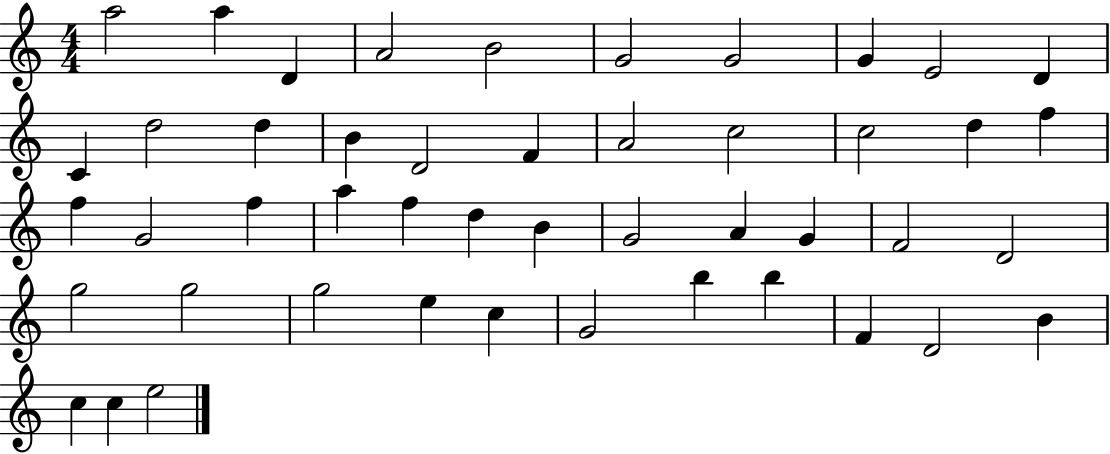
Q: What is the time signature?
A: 4/4